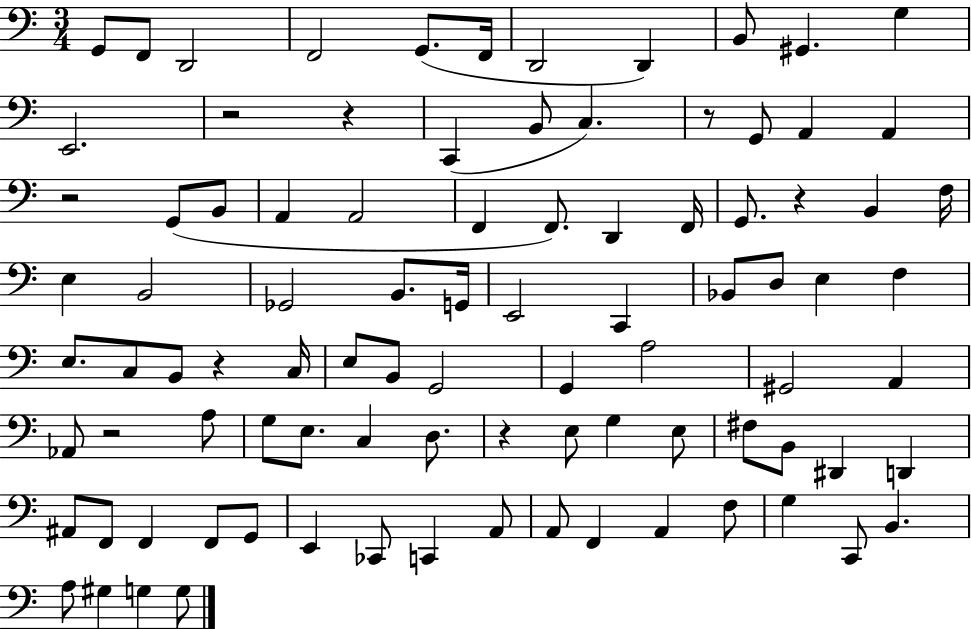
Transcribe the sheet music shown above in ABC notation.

X:1
T:
M:3/4
L:1/8
K:C clef=bass
G,, F,, D,,4 | F,,4 (G,,3/2 F,,/2 | D,,4 D,,2) | B,, ^G,,3 =G,2 |
E,,6 | z4 z2 | (C,,2 B,, C,3) | z G,, A,,2 A,,2 |
z4 (G,, B,, | A,,2 A,,4 | F,,2 F,,3/2) D,,2 F,,/2 | G,,3/2 z2 B,,2 F,/2 |
E,2 B,,4 | _G,,4 B,,3/2 =G,,/2 | E,,4 C,,2 | _B,, D, E,2 F,2 |
E,3/2 C, B,, z2 C,/2 | E, B,, G,,4 | G,,2 A,4 | ^G,,4 A,,2 |
_A,, z4 =A, | G, E,3/2 C,2 D,3/2 | z2 E, G,2 E, | ^F, B,, ^D,,2 =D,,2 |
^A,, F,, F,,2 F,, G,, | E,,2 _C,, =C,,2 A,, | A,, F,,2 A,,2 F, | G,2 C,, B,,3 |
A, ^G,2 =G,2 =G, |]